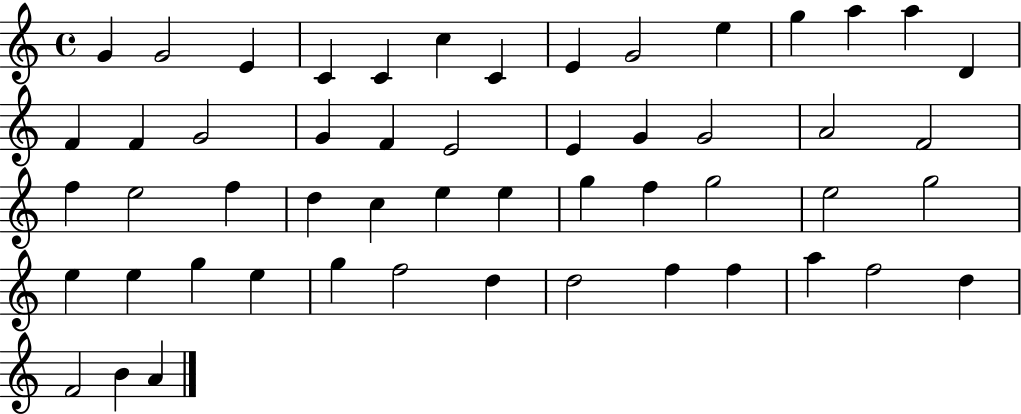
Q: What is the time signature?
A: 4/4